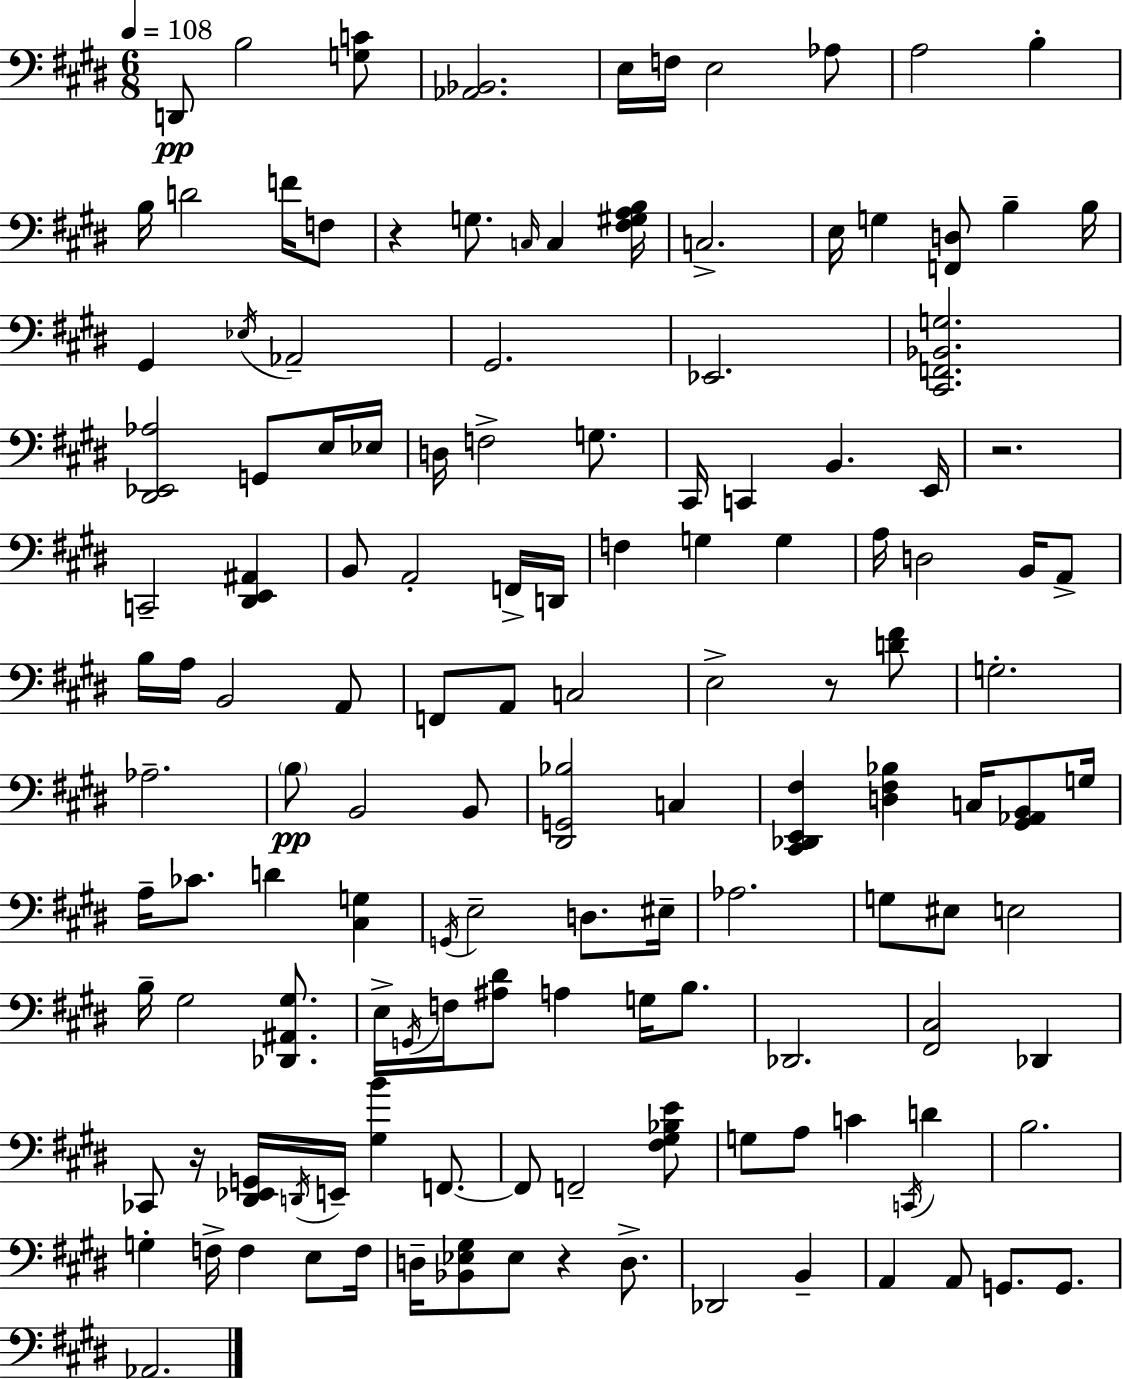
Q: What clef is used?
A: bass